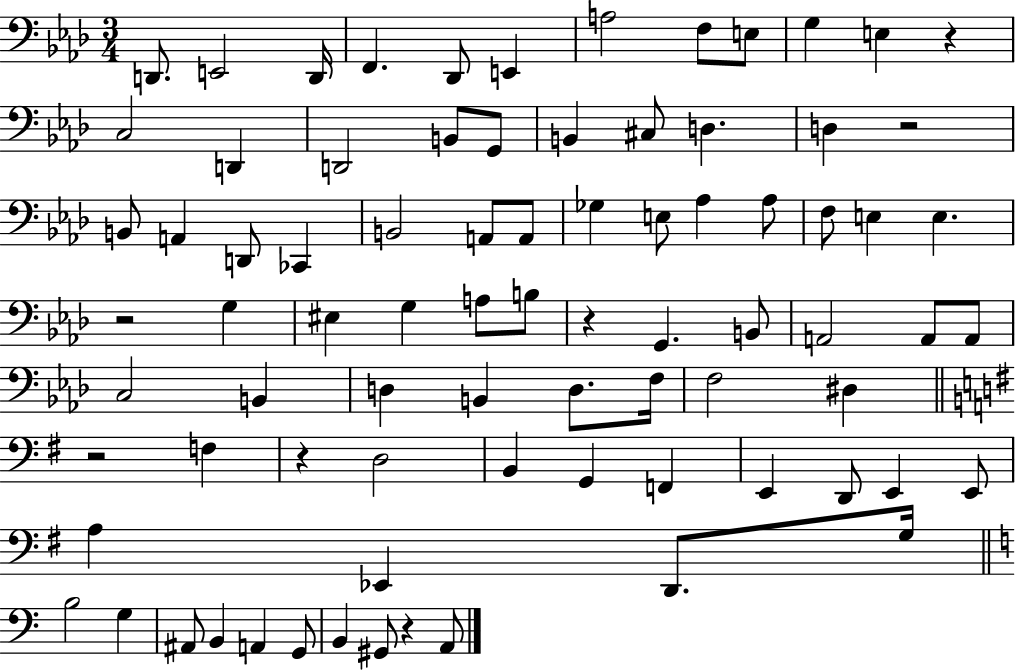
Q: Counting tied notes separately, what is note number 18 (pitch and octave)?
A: C#3